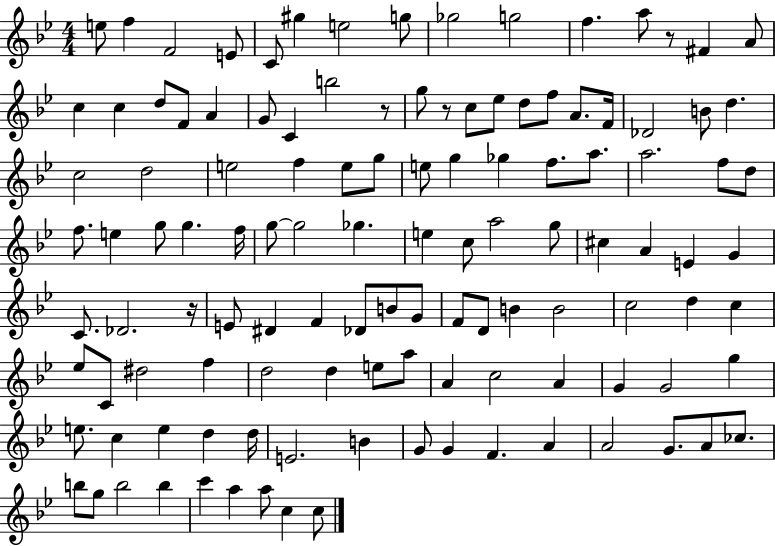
{
  \clef treble
  \numericTimeSignature
  \time 4/4
  \key bes \major
  e''8 f''4 f'2 e'8 | c'8 gis''4 e''2 g''8 | ges''2 g''2 | f''4. a''8 r8 fis'4 a'8 | \break c''4 c''4 d''8 f'8 a'4 | g'8 c'4 b''2 r8 | g''8 r8 c''8 ees''8 d''8 f''8 a'8. f'16 | des'2 b'8 d''4. | \break c''2 d''2 | e''2 f''4 e''8 g''8 | e''8 g''4 ges''4 f''8. a''8. | a''2. f''8 d''8 | \break f''8. e''4 g''8 g''4. f''16 | g''8~ g''2 ges''4. | e''4 c''8 a''2 g''8 | cis''4 a'4 e'4 g'4 | \break c'8. des'2. r16 | e'8 dis'4 f'4 des'8 b'8 g'8 | f'8 d'8 b'4 b'2 | c''2 d''4 c''4 | \break ees''8 c'8 dis''2 f''4 | d''2 d''4 e''8 a''8 | a'4 c''2 a'4 | g'4 g'2 g''4 | \break e''8. c''4 e''4 d''4 d''16 | e'2. b'4 | g'8 g'4 f'4. a'4 | a'2 g'8. a'8 ces''8. | \break b''8 g''8 b''2 b''4 | c'''4 a''4 a''8 c''4 c''8 | \bar "|."
}